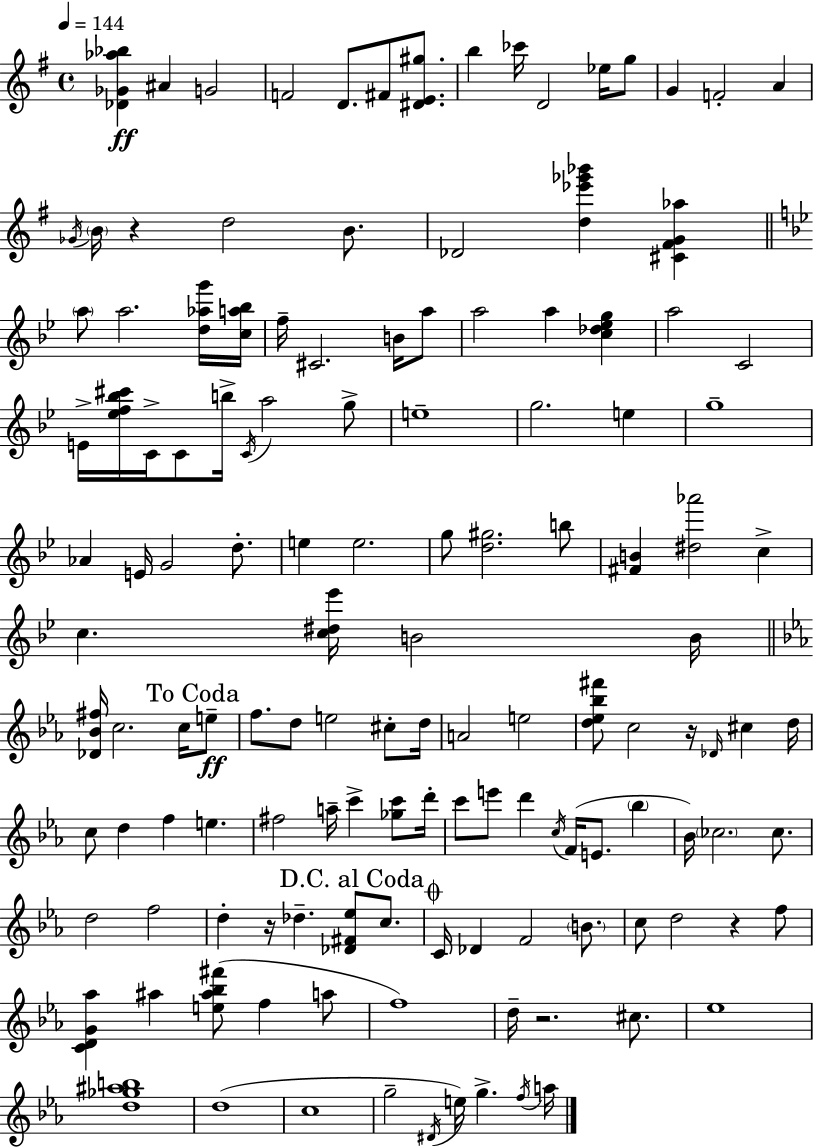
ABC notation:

X:1
T:
M:C
L:1/8
Q:1/4=144
K:G
!ff![_D_G_a_b]2 ^A2 =G4 | =F4 D3/2 ^F [^DE^g]3/2 | b2 _c'/2 D4 _e/2 g | G2 .=F4 A2 |
{/_G/2} B/2 z2 d4 B3/2 | _D4 [=d_e'_g'_b']2 [^CF=G_a]2 ||
K:Bb
a a6 [d_ag']/2 [c=ab]/2 | !tenuto!f/2 ^C6 =B/2 a | a4 a2 [c_deg]2 | a4 C4 |
!accent!=E/2 [_efb^c']/2 !accent!=C/2 =C !accent!=b/2 {/=C/2} a4 !accent!g | !tenuto!=e8 | g6 =e2 | !tenuto!g8 |
_A2 =E/2 G4 .d3/2 | =e2 =e6 | g [d^g]6 =b | [^F=B]2 [^d_a']4 !accent!c2 |
c3 [c^de']/2 =B4 =B/2 ||
K:Eb
[_DB^f]/2 c6 c/2 !ff!!tenuto!=e "^To Coda"| f3/2 d =e4 .^c d/2 | =A4 =e4 | [deb^f'] c4 z/2 {_D/2} ^c2 =d/2 |
c d2 f2 =e3 | ^f4 !tenuto!=a/2 !accent!c'2 [_gc'] .d'/2 | c' =e' d'2 {/c/2} (F/2 =E3/2 b2 | B/2) _c6 _c3/2 |
d4 f4 | .d2 z/2 !tenuto!_d3 [_D^Fe] c3/2 "^D.C. al Coda"| !coda!C/2 _D2 F4 =B3/2 | c d4 z2 f |
[CDGa]2 ^a2 ([=e^ab^f'] =f2 =a | f8) | !tenuto!d/2 z6 ^c3/2 | e8 |
[d_g^a=b]8 | (d8 | c8 | !tenuto!g4 {/^D/2} =e/2) !accent!g3 {/f/2} =a/2 |]